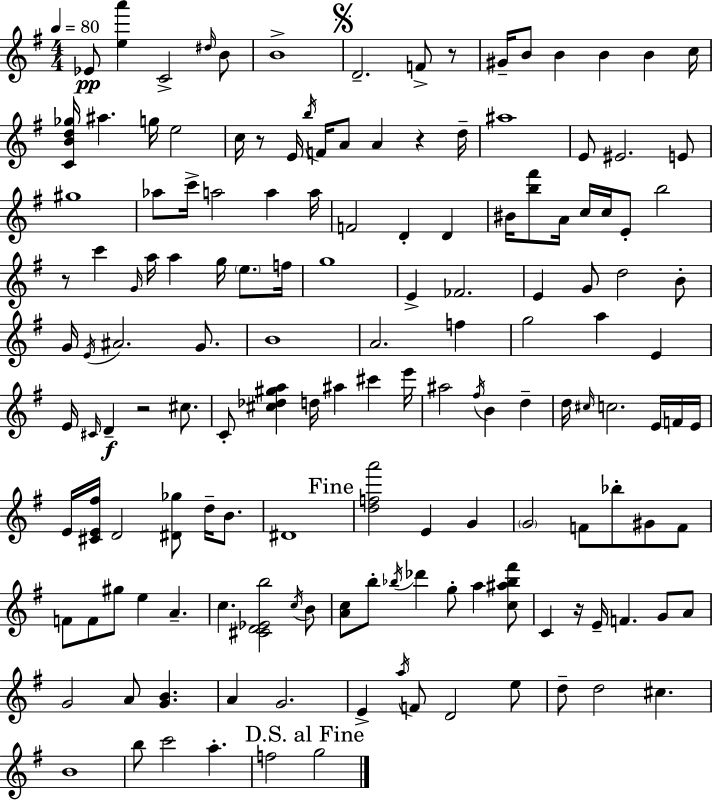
Eb4/e [E5,A6]/q C4/h {D#5/s} B4/e B4/w D4/h. F4/e R/e G#4/s B4/e B4/q B4/q B4/q C5/s [C4,B4,D5,Gb5]/s A#5/q. G5/s E5/h C5/s R/e E4/s {B5/s} F4/s A4/e A4/q R/q D5/s A#5/w E4/e E#4/h. E4/e G#5/w Ab5/e C6/s A5/h A5/q A5/s F4/h D4/q D4/q B#4/s [B5,F#6]/e A4/s C5/s C5/s E4/e B5/h R/e C6/q {G4/s} A5/s A5/q G5/s E5/e. F5/s G5/w E4/q Fb4/h. E4/q G4/e D5/h B4/e G4/s {E4/s} A#4/h. G4/e. B4/w A4/h. F5/q G5/h A5/q E4/q E4/s {C#4/s} D4/q R/h C#5/e. C4/e [C#5,Db5,G#5,A5]/q D5/s A#5/q C#6/q E6/s A#5/h {F#5/s} B4/q D5/q D5/s {C#5/s} C5/h. E4/s F4/s E4/s E4/s [C#4,E4,F#5]/s D4/h [D#4,Gb5]/e D5/s B4/e. D#4/w [D5,F5,A6]/h E4/q G4/q G4/h F4/e Bb5/e G#4/e F4/e F4/e F4/e G#5/e E5/q A4/q. C5/q. [C#4,D4,Eb4,B5]/h {C5/s} B4/e [A4,C5]/e B5/e {Bb5/s} Db6/q G5/e A5/q [C5,A#5,Bb5,F#6]/e C4/q R/s E4/s F4/q. G4/e A4/e G4/h A4/e [G4,B4]/q. A4/q G4/h. E4/q {A5/s} F4/e D4/h E5/e D5/e D5/h C#5/q. B4/w B5/e C6/h A5/q. F5/h G5/h